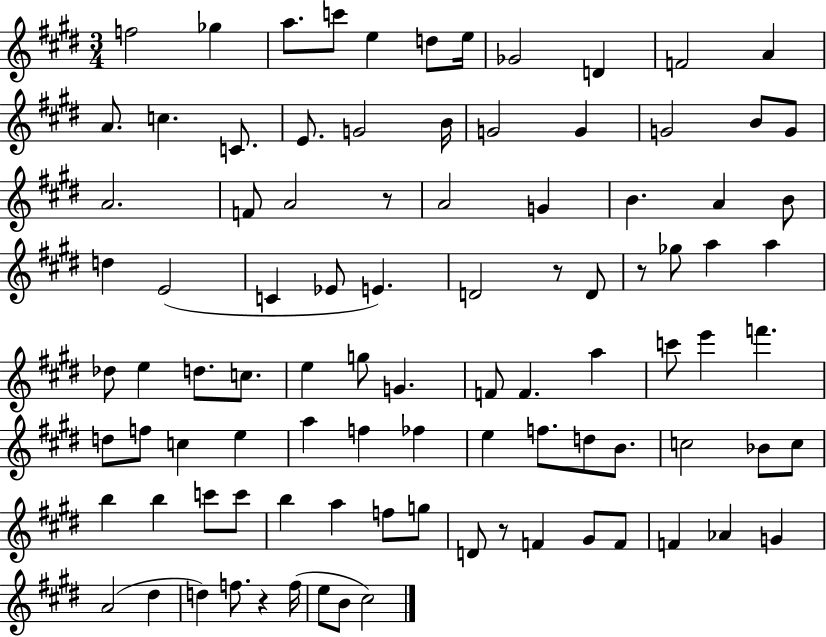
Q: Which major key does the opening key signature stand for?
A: E major